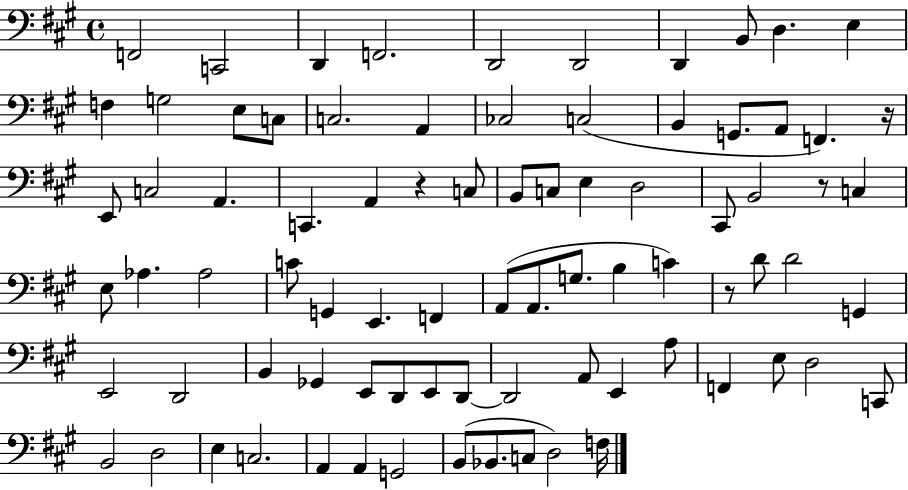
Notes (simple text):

F2/h C2/h D2/q F2/h. D2/h D2/h D2/q B2/e D3/q. E3/q F3/q G3/h E3/e C3/e C3/h. A2/q Cb3/h C3/h B2/q G2/e. A2/e F2/q. R/s E2/e C3/h A2/q. C2/q. A2/q R/q C3/e B2/e C3/e E3/q D3/h C#2/e B2/h R/e C3/q E3/e Ab3/q. Ab3/h C4/e G2/q E2/q. F2/q A2/e A2/e. G3/e. B3/q C4/q R/e D4/e D4/h G2/q E2/h D2/h B2/q Gb2/q E2/e D2/e E2/e D2/e D2/h A2/e E2/q A3/e F2/q E3/e D3/h C2/e B2/h D3/h E3/q C3/h. A2/q A2/q G2/h B2/e Bb2/e. C3/e D3/h F3/s